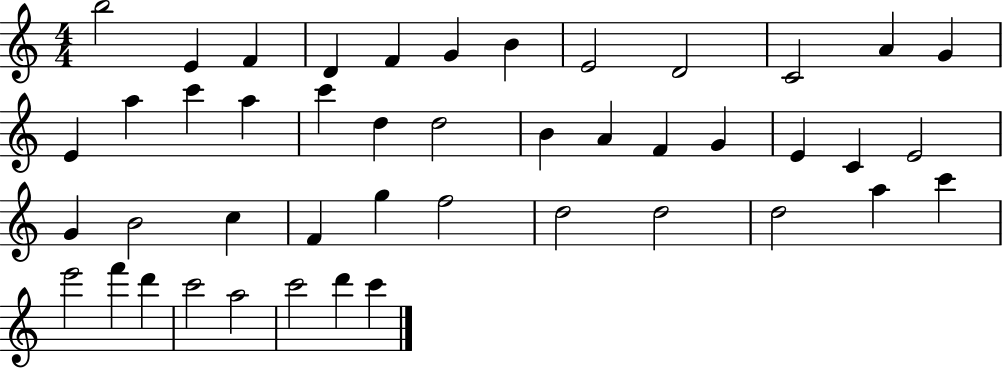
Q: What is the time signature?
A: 4/4